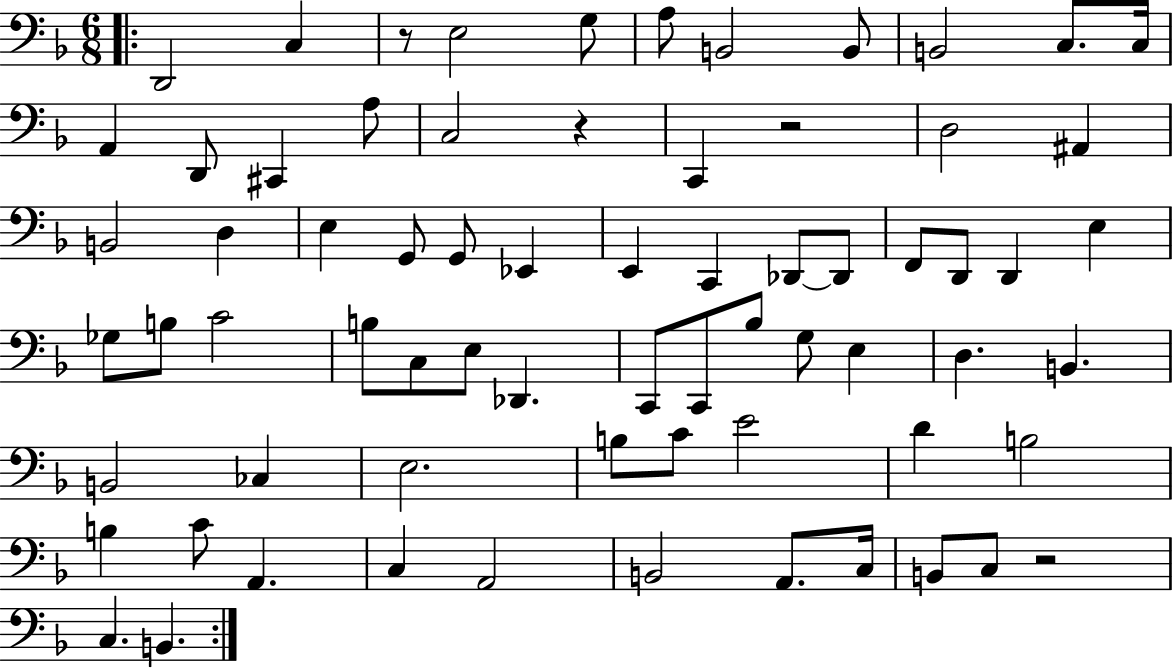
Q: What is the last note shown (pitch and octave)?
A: B2